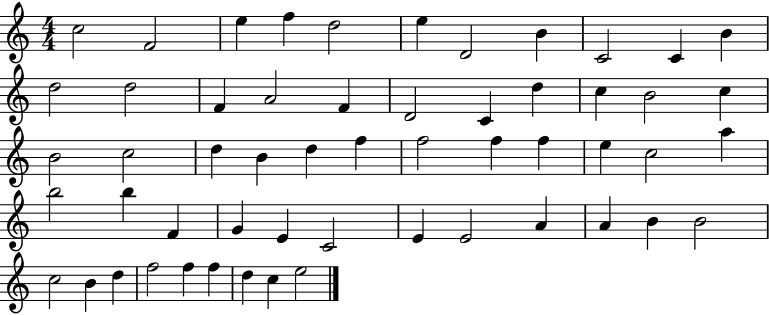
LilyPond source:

{
  \clef treble
  \numericTimeSignature
  \time 4/4
  \key c \major
  c''2 f'2 | e''4 f''4 d''2 | e''4 d'2 b'4 | c'2 c'4 b'4 | \break d''2 d''2 | f'4 a'2 f'4 | d'2 c'4 d''4 | c''4 b'2 c''4 | \break b'2 c''2 | d''4 b'4 d''4 f''4 | f''2 f''4 f''4 | e''4 c''2 a''4 | \break b''2 b''4 f'4 | g'4 e'4 c'2 | e'4 e'2 a'4 | a'4 b'4 b'2 | \break c''2 b'4 d''4 | f''2 f''4 f''4 | d''4 c''4 e''2 | \bar "|."
}